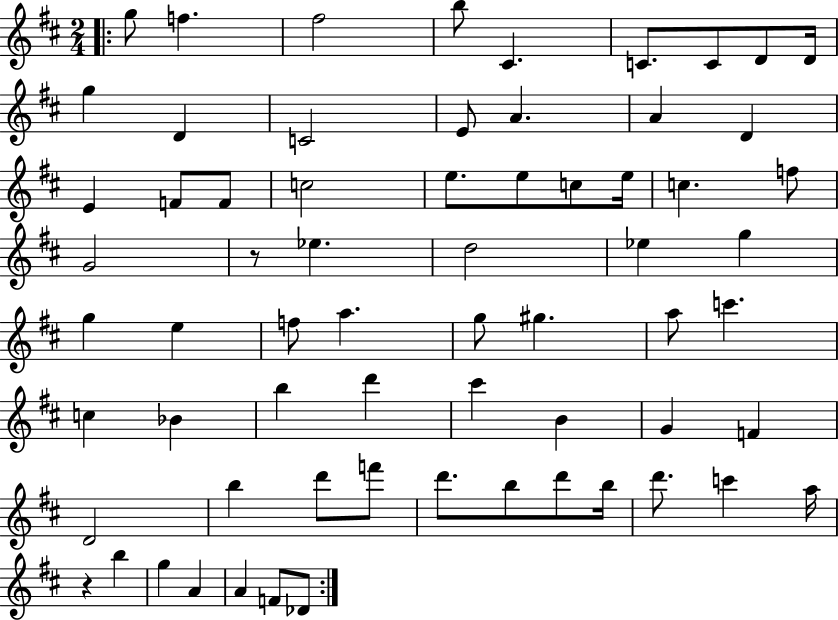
{
  \clef treble
  \numericTimeSignature
  \time 2/4
  \key d \major
  \repeat volta 2 { \bar ".|:" g''8 f''4. | fis''2 | b''8 cis'4. | c'8. c'8 d'8 d'16 | \break g''4 d'4 | c'2 | e'8 a'4. | a'4 d'4 | \break e'4 f'8 f'8 | c''2 | e''8. e''8 c''8 e''16 | c''4. f''8 | \break g'2 | r8 ees''4. | d''2 | ees''4 g''4 | \break g''4 e''4 | f''8 a''4. | g''8 gis''4. | a''8 c'''4. | \break c''4 bes'4 | b''4 d'''4 | cis'''4 b'4 | g'4 f'4 | \break d'2 | b''4 d'''8 f'''8 | d'''8. b''8 d'''8 b''16 | d'''8. c'''4 a''16 | \break r4 b''4 | g''4 a'4 | a'4 f'8 des'8 | }
}